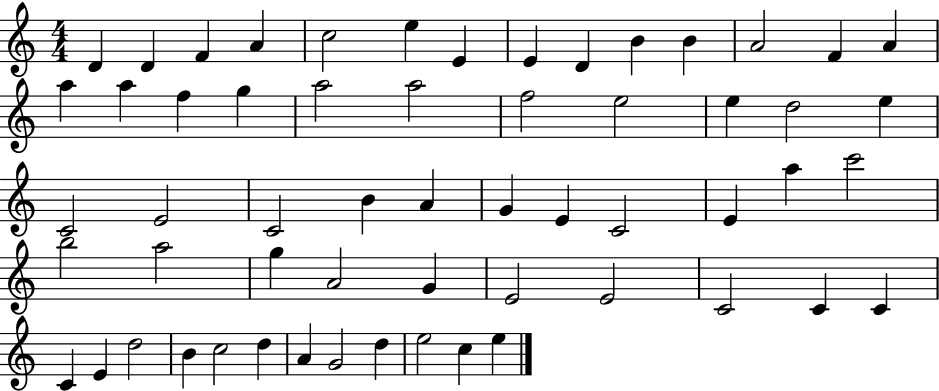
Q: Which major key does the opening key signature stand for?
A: C major